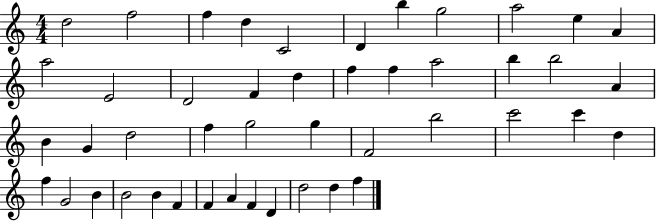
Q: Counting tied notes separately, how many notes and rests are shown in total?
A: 46